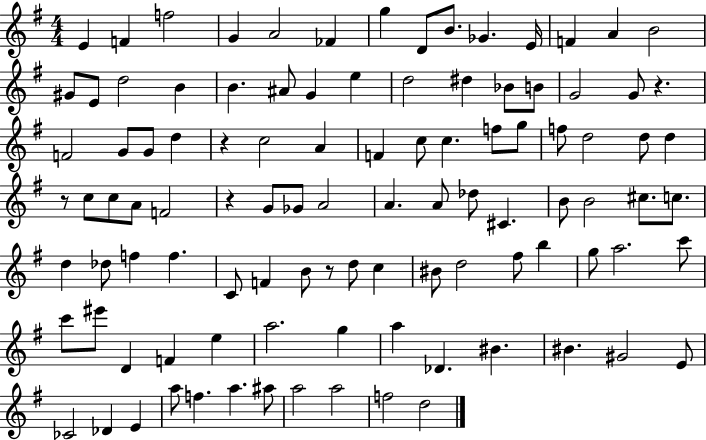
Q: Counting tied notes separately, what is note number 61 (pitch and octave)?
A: F5